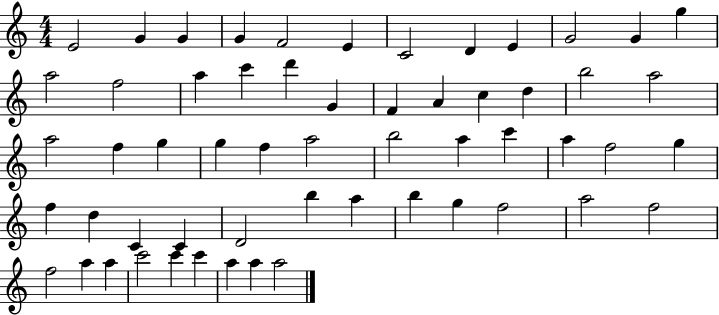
E4/h G4/q G4/q G4/q F4/h E4/q C4/h D4/q E4/q G4/h G4/q G5/q A5/h F5/h A5/q C6/q D6/q G4/q F4/q A4/q C5/q D5/q B5/h A5/h A5/h F5/q G5/q G5/q F5/q A5/h B5/h A5/q C6/q A5/q F5/h G5/q F5/q D5/q C4/q C4/q D4/h B5/q A5/q B5/q G5/q F5/h A5/h F5/h F5/h A5/q A5/q C6/h C6/q C6/q A5/q A5/q A5/h